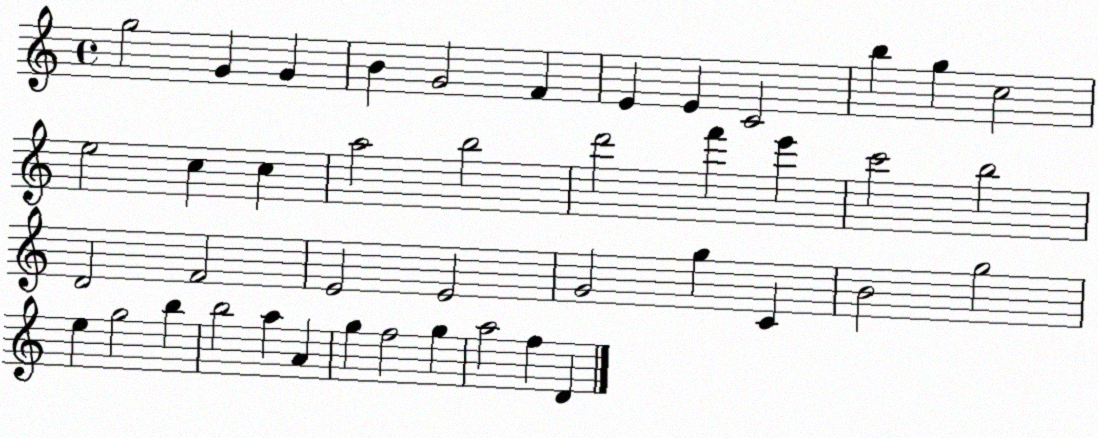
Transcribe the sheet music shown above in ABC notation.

X:1
T:
M:C
L:1/8
K:C
g4 G2 G2 | B2 G4 F2 | E2 E2 C4 | b2 g2 c4 |
e4 c2 c2 | a4 b4 | d'4 f'2 e'2 | c'4 b4 |
D4 F4 | E4 E4 | G4 g2 C2 | B4 g4 |
e2 g4 b2 | b4 a2 A2 | g2 f4 g2 | a4 f2 D2 |]